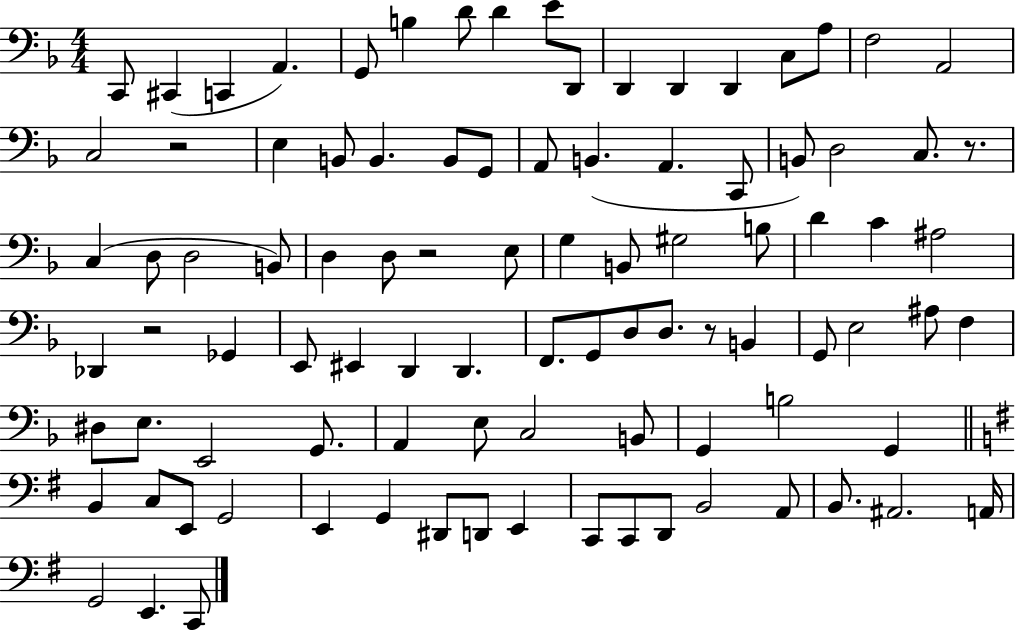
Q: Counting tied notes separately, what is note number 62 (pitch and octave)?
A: E2